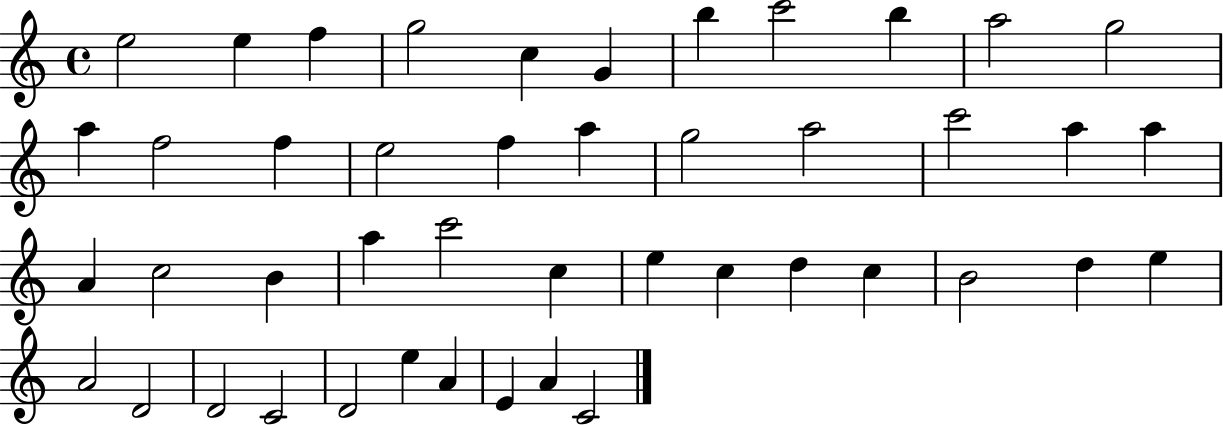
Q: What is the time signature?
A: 4/4